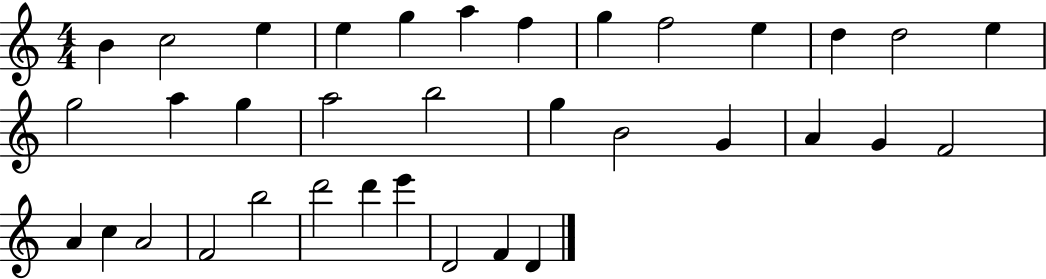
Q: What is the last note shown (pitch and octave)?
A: D4